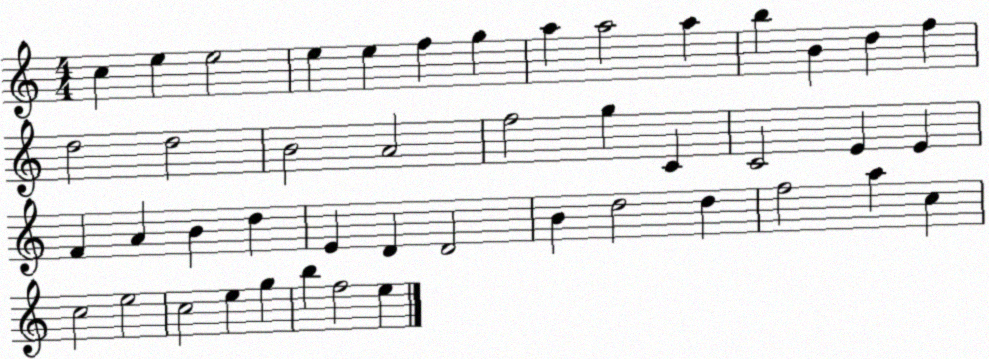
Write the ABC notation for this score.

X:1
T:
M:4/4
L:1/8
K:C
c2 e2 e4 | e2 e2 f2 g2 | a2 a4 a2 | b2 B2 d2 f2 |
d4 d4 | B4 A4 | f4 g2 C2 | C4 E2 E2 |
F2 A2 B2 d2 | E2 D2 D4 | B2 d4 d2 | f4 a2 c2 |
c4 e4 | c4 e2 g2 | b2 f4 e2 |]